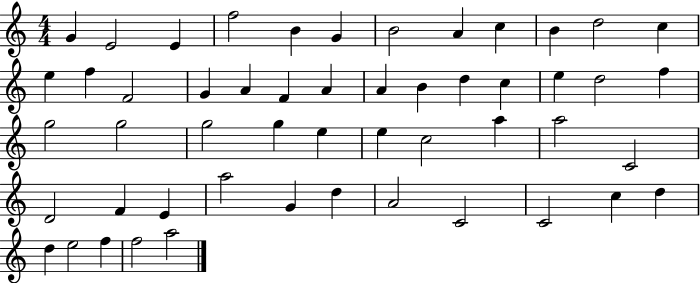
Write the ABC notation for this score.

X:1
T:
M:4/4
L:1/8
K:C
G2 E4 E2 | f4 B2 G2 | B4 A2 c2 | B2 d4 c2 |
e2 f2 F4 | G2 A2 F2 A2 | A2 B2 d2 c2 | e2 d4 f2 |
g4 g4 | g4 g2 e2 | e2 c4 a2 | a4 C4 |
D4 F2 E2 | a4 G2 d2 | A4 C4 | C4 c2 d2 |
d2 e4 f2 | f4 a4 |]